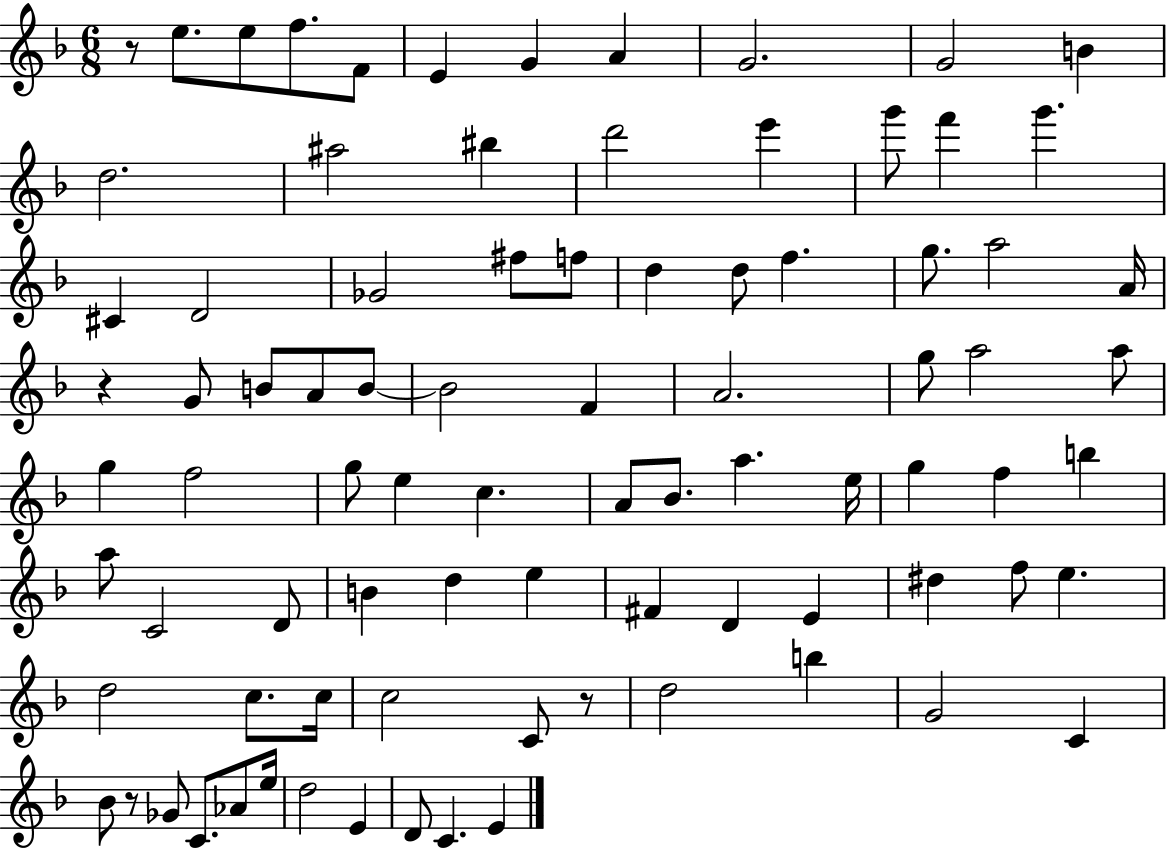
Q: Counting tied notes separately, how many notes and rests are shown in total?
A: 86